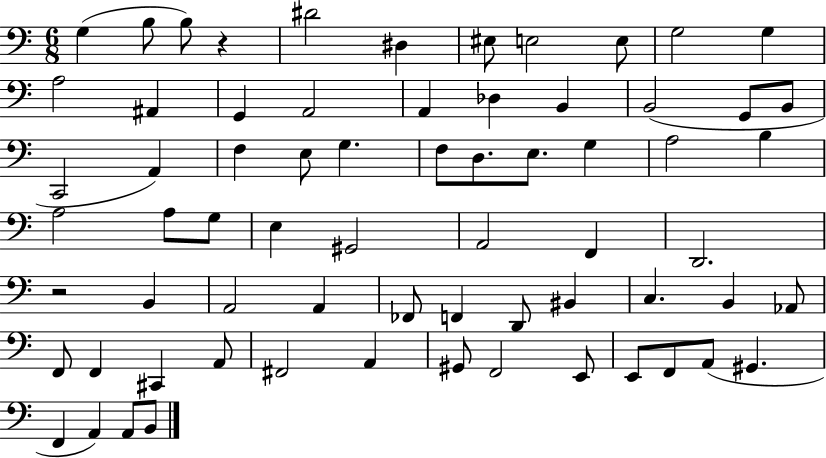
{
  \clef bass
  \numericTimeSignature
  \time 6/8
  \key c \major
  g4( b8 b8) r4 | dis'2 dis4 | eis8 e2 e8 | g2 g4 | \break a2 ais,4 | g,4 a,2 | a,4 des4 b,4 | b,2( g,8 b,8 | \break c,2 a,4) | f4 e8 g4. | f8 d8. e8. g4 | a2 b4 | \break a2 a8 g8 | e4 gis,2 | a,2 f,4 | d,2. | \break r2 b,4 | a,2 a,4 | fes,8 f,4 d,8 bis,4 | c4. b,4 aes,8 | \break f,8 f,4 cis,4 a,8 | fis,2 a,4 | gis,8 f,2 e,8 | e,8 f,8 a,8( gis,4. | \break f,4 a,4) a,8 b,8 | \bar "|."
}